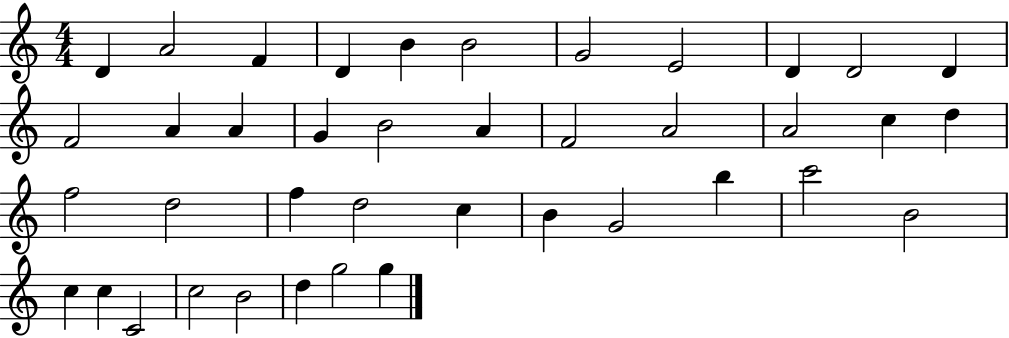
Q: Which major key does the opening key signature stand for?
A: C major